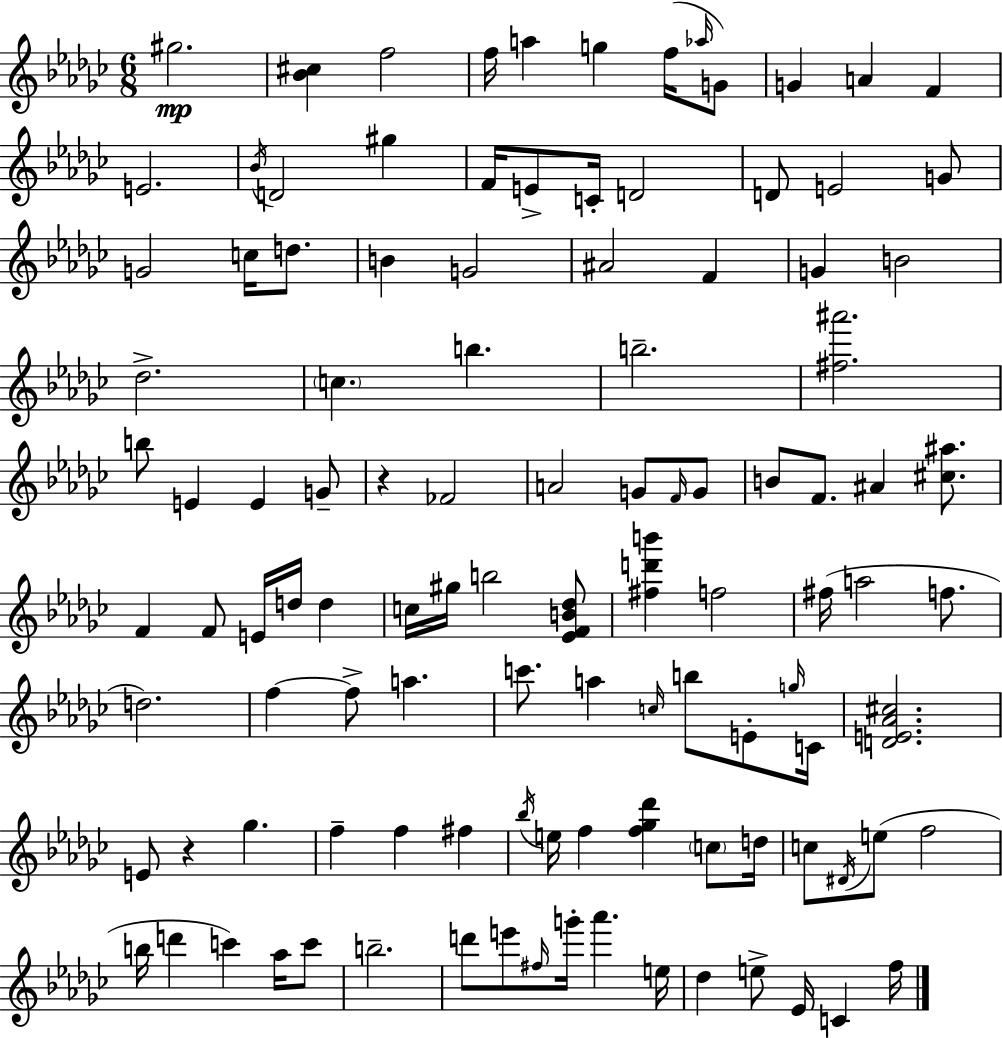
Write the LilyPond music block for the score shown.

{
  \clef treble
  \numericTimeSignature
  \time 6/8
  \key ees \minor
  gis''2.\mp | <bes' cis''>4 f''2 | f''16 a''4 g''4 f''16( \grace { aes''16 } g'8) | g'4 a'4 f'4 | \break e'2. | \acciaccatura { bes'16 } d'2 gis''4 | f'16 e'8-> c'16-. d'2 | d'8 e'2 g'8 | \break g'2 c''16 d''8. | b'4 g'2 | ais'2 f'4 | g'4 b'2 | \break des''2.-> | \parenthesize c''4. b''4. | b''2.-- | <fis'' ais'''>2. | \break b''8 e'4 e'4 g'8-- | r4 fes'2 | a'2 g'8 \grace { f'16 } g'8 | b'8 f'8. ais'4 <cis'' ais''>8. | \break f'4 f'8 e'16 d''16 d''4 | c''16 gis''16 b''2 <ees' f' b' des''>8 | <fis'' d''' b'''>4 f''2 | fis''16( a''2 f''8. | \break d''2.) | f''4~ f''8-> a''4. | c'''8. a''4 \grace { c''16 } b''8 e'8-. \grace { g''16 } c'16 | <d' e' aes' cis''>2. | \break e'8 r4 ges''4. | f''4-- f''4 fis''4 | \acciaccatura { bes''16 } e''16 f''4 <f'' ges'' des'''>4 \parenthesize c''8 d''16 | c''8 \acciaccatura { dis'16 } e''8( f''2 | \break b''16 d'''4 c'''4) aes''16 c'''8 | b''2.-- | d'''8 e'''8 \grace { fis''16 } g'''16-. aes'''4. e''16 | des''4 e''8-> ees'16 c'4 f''16 | \break \bar "|."
}